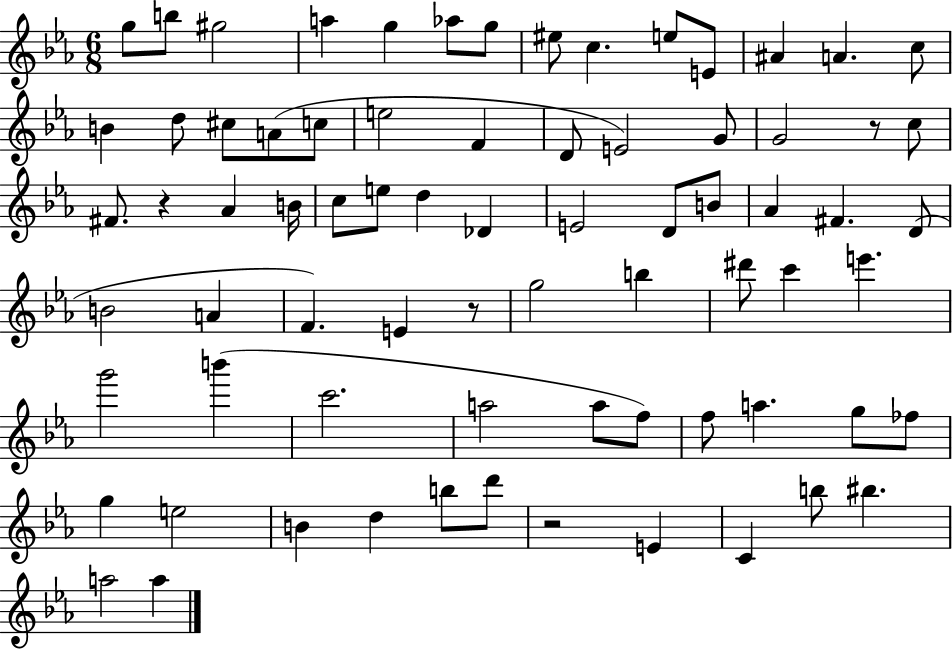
X:1
T:
M:6/8
L:1/8
K:Eb
g =b ^g4 | =a2 g2 _a g | ^e c3 =e =E | ^A2 =A3 c |
=B2 d ^c (=A =c | =e4 F2 | D =E4) G | G4 z c |
^F3/2 z2 A2 =B/2 | c =e d2 _D2 | =E4 D =B | A2 ^F3 (D |
=B4 =A2 | F3) =E2 z | g4 =b2 | ^d' c'2 =e'3 |
g'4 (=b'2 | c'6 | =a4 =a f) | f =a3 g _f |
g2 =e4 | =B2 d2 =b d' | z4 =E2 | C2 =b ^b3 |
=a4 =a2 |]